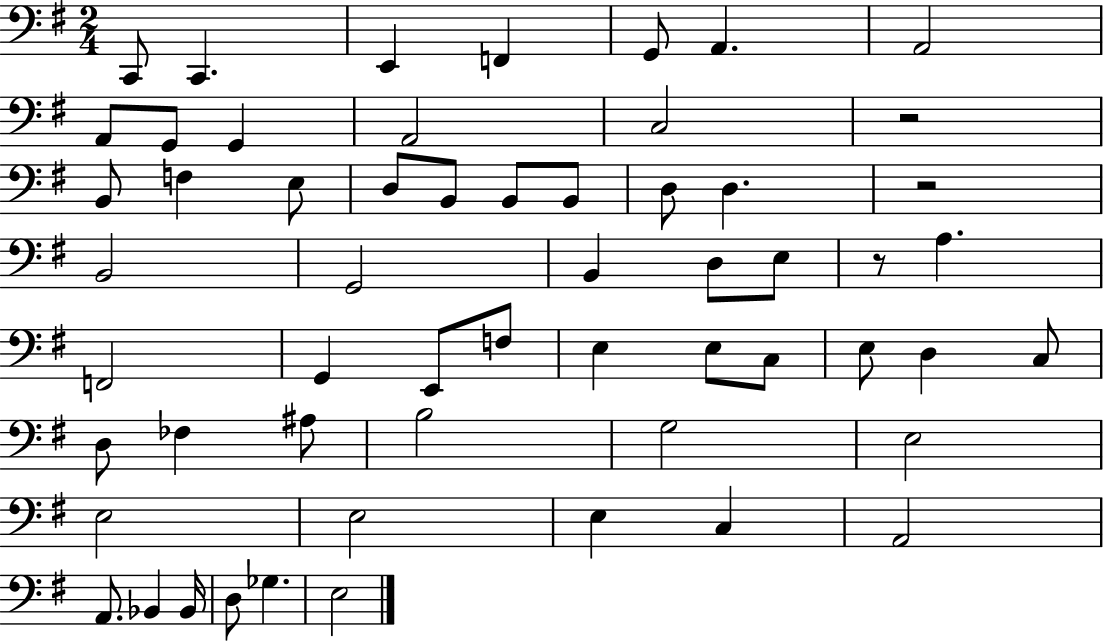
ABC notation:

X:1
T:
M:2/4
L:1/8
K:G clef=bass
C,, C,,3 | E,,2 =F,,2 | G,, A,,3 | A,,4 |
A,, G,, G,,2 | A,,4 | C,4 | z4 |
B,, =F,2 E, | D, B,, B,, B,, | D, D,3 | z4 |
B,,4 | G,,4 | B,,2 D, E, | z A,3 |
=F,,4 | G,,2 E,, =F, | E,2 E, C, | E, D,2 C, |
D, _F,2 ^A, | B,4 | G,4 | E,4 |
E,4 | E,4 | E,2 C,2 | A,,4 |
A,,3/2 _B,,2 _B,,/2 | D, _G,3 | E,4 |]